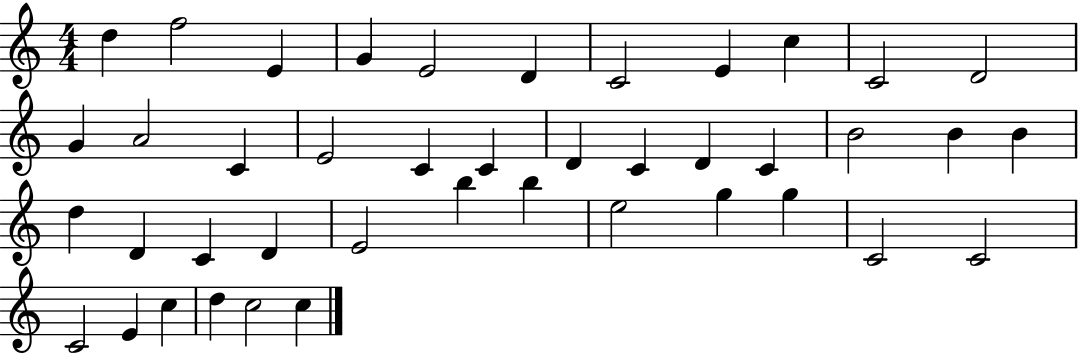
D5/q F5/h E4/q G4/q E4/h D4/q C4/h E4/q C5/q C4/h D4/h G4/q A4/h C4/q E4/h C4/q C4/q D4/q C4/q D4/q C4/q B4/h B4/q B4/q D5/q D4/q C4/q D4/q E4/h B5/q B5/q E5/h G5/q G5/q C4/h C4/h C4/h E4/q C5/q D5/q C5/h C5/q